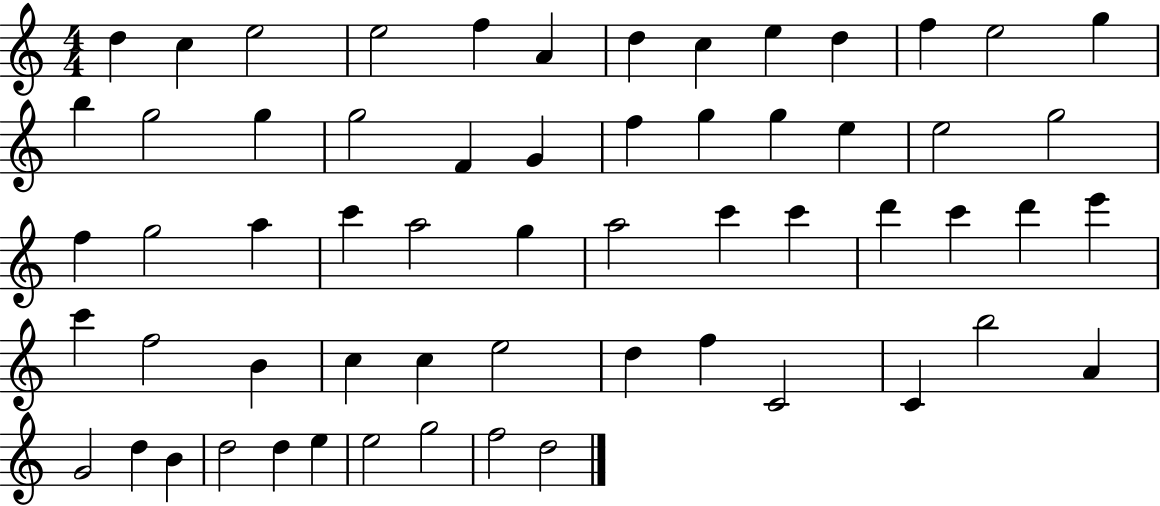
{
  \clef treble
  \numericTimeSignature
  \time 4/4
  \key c \major
  d''4 c''4 e''2 | e''2 f''4 a'4 | d''4 c''4 e''4 d''4 | f''4 e''2 g''4 | \break b''4 g''2 g''4 | g''2 f'4 g'4 | f''4 g''4 g''4 e''4 | e''2 g''2 | \break f''4 g''2 a''4 | c'''4 a''2 g''4 | a''2 c'''4 c'''4 | d'''4 c'''4 d'''4 e'''4 | \break c'''4 f''2 b'4 | c''4 c''4 e''2 | d''4 f''4 c'2 | c'4 b''2 a'4 | \break g'2 d''4 b'4 | d''2 d''4 e''4 | e''2 g''2 | f''2 d''2 | \break \bar "|."
}